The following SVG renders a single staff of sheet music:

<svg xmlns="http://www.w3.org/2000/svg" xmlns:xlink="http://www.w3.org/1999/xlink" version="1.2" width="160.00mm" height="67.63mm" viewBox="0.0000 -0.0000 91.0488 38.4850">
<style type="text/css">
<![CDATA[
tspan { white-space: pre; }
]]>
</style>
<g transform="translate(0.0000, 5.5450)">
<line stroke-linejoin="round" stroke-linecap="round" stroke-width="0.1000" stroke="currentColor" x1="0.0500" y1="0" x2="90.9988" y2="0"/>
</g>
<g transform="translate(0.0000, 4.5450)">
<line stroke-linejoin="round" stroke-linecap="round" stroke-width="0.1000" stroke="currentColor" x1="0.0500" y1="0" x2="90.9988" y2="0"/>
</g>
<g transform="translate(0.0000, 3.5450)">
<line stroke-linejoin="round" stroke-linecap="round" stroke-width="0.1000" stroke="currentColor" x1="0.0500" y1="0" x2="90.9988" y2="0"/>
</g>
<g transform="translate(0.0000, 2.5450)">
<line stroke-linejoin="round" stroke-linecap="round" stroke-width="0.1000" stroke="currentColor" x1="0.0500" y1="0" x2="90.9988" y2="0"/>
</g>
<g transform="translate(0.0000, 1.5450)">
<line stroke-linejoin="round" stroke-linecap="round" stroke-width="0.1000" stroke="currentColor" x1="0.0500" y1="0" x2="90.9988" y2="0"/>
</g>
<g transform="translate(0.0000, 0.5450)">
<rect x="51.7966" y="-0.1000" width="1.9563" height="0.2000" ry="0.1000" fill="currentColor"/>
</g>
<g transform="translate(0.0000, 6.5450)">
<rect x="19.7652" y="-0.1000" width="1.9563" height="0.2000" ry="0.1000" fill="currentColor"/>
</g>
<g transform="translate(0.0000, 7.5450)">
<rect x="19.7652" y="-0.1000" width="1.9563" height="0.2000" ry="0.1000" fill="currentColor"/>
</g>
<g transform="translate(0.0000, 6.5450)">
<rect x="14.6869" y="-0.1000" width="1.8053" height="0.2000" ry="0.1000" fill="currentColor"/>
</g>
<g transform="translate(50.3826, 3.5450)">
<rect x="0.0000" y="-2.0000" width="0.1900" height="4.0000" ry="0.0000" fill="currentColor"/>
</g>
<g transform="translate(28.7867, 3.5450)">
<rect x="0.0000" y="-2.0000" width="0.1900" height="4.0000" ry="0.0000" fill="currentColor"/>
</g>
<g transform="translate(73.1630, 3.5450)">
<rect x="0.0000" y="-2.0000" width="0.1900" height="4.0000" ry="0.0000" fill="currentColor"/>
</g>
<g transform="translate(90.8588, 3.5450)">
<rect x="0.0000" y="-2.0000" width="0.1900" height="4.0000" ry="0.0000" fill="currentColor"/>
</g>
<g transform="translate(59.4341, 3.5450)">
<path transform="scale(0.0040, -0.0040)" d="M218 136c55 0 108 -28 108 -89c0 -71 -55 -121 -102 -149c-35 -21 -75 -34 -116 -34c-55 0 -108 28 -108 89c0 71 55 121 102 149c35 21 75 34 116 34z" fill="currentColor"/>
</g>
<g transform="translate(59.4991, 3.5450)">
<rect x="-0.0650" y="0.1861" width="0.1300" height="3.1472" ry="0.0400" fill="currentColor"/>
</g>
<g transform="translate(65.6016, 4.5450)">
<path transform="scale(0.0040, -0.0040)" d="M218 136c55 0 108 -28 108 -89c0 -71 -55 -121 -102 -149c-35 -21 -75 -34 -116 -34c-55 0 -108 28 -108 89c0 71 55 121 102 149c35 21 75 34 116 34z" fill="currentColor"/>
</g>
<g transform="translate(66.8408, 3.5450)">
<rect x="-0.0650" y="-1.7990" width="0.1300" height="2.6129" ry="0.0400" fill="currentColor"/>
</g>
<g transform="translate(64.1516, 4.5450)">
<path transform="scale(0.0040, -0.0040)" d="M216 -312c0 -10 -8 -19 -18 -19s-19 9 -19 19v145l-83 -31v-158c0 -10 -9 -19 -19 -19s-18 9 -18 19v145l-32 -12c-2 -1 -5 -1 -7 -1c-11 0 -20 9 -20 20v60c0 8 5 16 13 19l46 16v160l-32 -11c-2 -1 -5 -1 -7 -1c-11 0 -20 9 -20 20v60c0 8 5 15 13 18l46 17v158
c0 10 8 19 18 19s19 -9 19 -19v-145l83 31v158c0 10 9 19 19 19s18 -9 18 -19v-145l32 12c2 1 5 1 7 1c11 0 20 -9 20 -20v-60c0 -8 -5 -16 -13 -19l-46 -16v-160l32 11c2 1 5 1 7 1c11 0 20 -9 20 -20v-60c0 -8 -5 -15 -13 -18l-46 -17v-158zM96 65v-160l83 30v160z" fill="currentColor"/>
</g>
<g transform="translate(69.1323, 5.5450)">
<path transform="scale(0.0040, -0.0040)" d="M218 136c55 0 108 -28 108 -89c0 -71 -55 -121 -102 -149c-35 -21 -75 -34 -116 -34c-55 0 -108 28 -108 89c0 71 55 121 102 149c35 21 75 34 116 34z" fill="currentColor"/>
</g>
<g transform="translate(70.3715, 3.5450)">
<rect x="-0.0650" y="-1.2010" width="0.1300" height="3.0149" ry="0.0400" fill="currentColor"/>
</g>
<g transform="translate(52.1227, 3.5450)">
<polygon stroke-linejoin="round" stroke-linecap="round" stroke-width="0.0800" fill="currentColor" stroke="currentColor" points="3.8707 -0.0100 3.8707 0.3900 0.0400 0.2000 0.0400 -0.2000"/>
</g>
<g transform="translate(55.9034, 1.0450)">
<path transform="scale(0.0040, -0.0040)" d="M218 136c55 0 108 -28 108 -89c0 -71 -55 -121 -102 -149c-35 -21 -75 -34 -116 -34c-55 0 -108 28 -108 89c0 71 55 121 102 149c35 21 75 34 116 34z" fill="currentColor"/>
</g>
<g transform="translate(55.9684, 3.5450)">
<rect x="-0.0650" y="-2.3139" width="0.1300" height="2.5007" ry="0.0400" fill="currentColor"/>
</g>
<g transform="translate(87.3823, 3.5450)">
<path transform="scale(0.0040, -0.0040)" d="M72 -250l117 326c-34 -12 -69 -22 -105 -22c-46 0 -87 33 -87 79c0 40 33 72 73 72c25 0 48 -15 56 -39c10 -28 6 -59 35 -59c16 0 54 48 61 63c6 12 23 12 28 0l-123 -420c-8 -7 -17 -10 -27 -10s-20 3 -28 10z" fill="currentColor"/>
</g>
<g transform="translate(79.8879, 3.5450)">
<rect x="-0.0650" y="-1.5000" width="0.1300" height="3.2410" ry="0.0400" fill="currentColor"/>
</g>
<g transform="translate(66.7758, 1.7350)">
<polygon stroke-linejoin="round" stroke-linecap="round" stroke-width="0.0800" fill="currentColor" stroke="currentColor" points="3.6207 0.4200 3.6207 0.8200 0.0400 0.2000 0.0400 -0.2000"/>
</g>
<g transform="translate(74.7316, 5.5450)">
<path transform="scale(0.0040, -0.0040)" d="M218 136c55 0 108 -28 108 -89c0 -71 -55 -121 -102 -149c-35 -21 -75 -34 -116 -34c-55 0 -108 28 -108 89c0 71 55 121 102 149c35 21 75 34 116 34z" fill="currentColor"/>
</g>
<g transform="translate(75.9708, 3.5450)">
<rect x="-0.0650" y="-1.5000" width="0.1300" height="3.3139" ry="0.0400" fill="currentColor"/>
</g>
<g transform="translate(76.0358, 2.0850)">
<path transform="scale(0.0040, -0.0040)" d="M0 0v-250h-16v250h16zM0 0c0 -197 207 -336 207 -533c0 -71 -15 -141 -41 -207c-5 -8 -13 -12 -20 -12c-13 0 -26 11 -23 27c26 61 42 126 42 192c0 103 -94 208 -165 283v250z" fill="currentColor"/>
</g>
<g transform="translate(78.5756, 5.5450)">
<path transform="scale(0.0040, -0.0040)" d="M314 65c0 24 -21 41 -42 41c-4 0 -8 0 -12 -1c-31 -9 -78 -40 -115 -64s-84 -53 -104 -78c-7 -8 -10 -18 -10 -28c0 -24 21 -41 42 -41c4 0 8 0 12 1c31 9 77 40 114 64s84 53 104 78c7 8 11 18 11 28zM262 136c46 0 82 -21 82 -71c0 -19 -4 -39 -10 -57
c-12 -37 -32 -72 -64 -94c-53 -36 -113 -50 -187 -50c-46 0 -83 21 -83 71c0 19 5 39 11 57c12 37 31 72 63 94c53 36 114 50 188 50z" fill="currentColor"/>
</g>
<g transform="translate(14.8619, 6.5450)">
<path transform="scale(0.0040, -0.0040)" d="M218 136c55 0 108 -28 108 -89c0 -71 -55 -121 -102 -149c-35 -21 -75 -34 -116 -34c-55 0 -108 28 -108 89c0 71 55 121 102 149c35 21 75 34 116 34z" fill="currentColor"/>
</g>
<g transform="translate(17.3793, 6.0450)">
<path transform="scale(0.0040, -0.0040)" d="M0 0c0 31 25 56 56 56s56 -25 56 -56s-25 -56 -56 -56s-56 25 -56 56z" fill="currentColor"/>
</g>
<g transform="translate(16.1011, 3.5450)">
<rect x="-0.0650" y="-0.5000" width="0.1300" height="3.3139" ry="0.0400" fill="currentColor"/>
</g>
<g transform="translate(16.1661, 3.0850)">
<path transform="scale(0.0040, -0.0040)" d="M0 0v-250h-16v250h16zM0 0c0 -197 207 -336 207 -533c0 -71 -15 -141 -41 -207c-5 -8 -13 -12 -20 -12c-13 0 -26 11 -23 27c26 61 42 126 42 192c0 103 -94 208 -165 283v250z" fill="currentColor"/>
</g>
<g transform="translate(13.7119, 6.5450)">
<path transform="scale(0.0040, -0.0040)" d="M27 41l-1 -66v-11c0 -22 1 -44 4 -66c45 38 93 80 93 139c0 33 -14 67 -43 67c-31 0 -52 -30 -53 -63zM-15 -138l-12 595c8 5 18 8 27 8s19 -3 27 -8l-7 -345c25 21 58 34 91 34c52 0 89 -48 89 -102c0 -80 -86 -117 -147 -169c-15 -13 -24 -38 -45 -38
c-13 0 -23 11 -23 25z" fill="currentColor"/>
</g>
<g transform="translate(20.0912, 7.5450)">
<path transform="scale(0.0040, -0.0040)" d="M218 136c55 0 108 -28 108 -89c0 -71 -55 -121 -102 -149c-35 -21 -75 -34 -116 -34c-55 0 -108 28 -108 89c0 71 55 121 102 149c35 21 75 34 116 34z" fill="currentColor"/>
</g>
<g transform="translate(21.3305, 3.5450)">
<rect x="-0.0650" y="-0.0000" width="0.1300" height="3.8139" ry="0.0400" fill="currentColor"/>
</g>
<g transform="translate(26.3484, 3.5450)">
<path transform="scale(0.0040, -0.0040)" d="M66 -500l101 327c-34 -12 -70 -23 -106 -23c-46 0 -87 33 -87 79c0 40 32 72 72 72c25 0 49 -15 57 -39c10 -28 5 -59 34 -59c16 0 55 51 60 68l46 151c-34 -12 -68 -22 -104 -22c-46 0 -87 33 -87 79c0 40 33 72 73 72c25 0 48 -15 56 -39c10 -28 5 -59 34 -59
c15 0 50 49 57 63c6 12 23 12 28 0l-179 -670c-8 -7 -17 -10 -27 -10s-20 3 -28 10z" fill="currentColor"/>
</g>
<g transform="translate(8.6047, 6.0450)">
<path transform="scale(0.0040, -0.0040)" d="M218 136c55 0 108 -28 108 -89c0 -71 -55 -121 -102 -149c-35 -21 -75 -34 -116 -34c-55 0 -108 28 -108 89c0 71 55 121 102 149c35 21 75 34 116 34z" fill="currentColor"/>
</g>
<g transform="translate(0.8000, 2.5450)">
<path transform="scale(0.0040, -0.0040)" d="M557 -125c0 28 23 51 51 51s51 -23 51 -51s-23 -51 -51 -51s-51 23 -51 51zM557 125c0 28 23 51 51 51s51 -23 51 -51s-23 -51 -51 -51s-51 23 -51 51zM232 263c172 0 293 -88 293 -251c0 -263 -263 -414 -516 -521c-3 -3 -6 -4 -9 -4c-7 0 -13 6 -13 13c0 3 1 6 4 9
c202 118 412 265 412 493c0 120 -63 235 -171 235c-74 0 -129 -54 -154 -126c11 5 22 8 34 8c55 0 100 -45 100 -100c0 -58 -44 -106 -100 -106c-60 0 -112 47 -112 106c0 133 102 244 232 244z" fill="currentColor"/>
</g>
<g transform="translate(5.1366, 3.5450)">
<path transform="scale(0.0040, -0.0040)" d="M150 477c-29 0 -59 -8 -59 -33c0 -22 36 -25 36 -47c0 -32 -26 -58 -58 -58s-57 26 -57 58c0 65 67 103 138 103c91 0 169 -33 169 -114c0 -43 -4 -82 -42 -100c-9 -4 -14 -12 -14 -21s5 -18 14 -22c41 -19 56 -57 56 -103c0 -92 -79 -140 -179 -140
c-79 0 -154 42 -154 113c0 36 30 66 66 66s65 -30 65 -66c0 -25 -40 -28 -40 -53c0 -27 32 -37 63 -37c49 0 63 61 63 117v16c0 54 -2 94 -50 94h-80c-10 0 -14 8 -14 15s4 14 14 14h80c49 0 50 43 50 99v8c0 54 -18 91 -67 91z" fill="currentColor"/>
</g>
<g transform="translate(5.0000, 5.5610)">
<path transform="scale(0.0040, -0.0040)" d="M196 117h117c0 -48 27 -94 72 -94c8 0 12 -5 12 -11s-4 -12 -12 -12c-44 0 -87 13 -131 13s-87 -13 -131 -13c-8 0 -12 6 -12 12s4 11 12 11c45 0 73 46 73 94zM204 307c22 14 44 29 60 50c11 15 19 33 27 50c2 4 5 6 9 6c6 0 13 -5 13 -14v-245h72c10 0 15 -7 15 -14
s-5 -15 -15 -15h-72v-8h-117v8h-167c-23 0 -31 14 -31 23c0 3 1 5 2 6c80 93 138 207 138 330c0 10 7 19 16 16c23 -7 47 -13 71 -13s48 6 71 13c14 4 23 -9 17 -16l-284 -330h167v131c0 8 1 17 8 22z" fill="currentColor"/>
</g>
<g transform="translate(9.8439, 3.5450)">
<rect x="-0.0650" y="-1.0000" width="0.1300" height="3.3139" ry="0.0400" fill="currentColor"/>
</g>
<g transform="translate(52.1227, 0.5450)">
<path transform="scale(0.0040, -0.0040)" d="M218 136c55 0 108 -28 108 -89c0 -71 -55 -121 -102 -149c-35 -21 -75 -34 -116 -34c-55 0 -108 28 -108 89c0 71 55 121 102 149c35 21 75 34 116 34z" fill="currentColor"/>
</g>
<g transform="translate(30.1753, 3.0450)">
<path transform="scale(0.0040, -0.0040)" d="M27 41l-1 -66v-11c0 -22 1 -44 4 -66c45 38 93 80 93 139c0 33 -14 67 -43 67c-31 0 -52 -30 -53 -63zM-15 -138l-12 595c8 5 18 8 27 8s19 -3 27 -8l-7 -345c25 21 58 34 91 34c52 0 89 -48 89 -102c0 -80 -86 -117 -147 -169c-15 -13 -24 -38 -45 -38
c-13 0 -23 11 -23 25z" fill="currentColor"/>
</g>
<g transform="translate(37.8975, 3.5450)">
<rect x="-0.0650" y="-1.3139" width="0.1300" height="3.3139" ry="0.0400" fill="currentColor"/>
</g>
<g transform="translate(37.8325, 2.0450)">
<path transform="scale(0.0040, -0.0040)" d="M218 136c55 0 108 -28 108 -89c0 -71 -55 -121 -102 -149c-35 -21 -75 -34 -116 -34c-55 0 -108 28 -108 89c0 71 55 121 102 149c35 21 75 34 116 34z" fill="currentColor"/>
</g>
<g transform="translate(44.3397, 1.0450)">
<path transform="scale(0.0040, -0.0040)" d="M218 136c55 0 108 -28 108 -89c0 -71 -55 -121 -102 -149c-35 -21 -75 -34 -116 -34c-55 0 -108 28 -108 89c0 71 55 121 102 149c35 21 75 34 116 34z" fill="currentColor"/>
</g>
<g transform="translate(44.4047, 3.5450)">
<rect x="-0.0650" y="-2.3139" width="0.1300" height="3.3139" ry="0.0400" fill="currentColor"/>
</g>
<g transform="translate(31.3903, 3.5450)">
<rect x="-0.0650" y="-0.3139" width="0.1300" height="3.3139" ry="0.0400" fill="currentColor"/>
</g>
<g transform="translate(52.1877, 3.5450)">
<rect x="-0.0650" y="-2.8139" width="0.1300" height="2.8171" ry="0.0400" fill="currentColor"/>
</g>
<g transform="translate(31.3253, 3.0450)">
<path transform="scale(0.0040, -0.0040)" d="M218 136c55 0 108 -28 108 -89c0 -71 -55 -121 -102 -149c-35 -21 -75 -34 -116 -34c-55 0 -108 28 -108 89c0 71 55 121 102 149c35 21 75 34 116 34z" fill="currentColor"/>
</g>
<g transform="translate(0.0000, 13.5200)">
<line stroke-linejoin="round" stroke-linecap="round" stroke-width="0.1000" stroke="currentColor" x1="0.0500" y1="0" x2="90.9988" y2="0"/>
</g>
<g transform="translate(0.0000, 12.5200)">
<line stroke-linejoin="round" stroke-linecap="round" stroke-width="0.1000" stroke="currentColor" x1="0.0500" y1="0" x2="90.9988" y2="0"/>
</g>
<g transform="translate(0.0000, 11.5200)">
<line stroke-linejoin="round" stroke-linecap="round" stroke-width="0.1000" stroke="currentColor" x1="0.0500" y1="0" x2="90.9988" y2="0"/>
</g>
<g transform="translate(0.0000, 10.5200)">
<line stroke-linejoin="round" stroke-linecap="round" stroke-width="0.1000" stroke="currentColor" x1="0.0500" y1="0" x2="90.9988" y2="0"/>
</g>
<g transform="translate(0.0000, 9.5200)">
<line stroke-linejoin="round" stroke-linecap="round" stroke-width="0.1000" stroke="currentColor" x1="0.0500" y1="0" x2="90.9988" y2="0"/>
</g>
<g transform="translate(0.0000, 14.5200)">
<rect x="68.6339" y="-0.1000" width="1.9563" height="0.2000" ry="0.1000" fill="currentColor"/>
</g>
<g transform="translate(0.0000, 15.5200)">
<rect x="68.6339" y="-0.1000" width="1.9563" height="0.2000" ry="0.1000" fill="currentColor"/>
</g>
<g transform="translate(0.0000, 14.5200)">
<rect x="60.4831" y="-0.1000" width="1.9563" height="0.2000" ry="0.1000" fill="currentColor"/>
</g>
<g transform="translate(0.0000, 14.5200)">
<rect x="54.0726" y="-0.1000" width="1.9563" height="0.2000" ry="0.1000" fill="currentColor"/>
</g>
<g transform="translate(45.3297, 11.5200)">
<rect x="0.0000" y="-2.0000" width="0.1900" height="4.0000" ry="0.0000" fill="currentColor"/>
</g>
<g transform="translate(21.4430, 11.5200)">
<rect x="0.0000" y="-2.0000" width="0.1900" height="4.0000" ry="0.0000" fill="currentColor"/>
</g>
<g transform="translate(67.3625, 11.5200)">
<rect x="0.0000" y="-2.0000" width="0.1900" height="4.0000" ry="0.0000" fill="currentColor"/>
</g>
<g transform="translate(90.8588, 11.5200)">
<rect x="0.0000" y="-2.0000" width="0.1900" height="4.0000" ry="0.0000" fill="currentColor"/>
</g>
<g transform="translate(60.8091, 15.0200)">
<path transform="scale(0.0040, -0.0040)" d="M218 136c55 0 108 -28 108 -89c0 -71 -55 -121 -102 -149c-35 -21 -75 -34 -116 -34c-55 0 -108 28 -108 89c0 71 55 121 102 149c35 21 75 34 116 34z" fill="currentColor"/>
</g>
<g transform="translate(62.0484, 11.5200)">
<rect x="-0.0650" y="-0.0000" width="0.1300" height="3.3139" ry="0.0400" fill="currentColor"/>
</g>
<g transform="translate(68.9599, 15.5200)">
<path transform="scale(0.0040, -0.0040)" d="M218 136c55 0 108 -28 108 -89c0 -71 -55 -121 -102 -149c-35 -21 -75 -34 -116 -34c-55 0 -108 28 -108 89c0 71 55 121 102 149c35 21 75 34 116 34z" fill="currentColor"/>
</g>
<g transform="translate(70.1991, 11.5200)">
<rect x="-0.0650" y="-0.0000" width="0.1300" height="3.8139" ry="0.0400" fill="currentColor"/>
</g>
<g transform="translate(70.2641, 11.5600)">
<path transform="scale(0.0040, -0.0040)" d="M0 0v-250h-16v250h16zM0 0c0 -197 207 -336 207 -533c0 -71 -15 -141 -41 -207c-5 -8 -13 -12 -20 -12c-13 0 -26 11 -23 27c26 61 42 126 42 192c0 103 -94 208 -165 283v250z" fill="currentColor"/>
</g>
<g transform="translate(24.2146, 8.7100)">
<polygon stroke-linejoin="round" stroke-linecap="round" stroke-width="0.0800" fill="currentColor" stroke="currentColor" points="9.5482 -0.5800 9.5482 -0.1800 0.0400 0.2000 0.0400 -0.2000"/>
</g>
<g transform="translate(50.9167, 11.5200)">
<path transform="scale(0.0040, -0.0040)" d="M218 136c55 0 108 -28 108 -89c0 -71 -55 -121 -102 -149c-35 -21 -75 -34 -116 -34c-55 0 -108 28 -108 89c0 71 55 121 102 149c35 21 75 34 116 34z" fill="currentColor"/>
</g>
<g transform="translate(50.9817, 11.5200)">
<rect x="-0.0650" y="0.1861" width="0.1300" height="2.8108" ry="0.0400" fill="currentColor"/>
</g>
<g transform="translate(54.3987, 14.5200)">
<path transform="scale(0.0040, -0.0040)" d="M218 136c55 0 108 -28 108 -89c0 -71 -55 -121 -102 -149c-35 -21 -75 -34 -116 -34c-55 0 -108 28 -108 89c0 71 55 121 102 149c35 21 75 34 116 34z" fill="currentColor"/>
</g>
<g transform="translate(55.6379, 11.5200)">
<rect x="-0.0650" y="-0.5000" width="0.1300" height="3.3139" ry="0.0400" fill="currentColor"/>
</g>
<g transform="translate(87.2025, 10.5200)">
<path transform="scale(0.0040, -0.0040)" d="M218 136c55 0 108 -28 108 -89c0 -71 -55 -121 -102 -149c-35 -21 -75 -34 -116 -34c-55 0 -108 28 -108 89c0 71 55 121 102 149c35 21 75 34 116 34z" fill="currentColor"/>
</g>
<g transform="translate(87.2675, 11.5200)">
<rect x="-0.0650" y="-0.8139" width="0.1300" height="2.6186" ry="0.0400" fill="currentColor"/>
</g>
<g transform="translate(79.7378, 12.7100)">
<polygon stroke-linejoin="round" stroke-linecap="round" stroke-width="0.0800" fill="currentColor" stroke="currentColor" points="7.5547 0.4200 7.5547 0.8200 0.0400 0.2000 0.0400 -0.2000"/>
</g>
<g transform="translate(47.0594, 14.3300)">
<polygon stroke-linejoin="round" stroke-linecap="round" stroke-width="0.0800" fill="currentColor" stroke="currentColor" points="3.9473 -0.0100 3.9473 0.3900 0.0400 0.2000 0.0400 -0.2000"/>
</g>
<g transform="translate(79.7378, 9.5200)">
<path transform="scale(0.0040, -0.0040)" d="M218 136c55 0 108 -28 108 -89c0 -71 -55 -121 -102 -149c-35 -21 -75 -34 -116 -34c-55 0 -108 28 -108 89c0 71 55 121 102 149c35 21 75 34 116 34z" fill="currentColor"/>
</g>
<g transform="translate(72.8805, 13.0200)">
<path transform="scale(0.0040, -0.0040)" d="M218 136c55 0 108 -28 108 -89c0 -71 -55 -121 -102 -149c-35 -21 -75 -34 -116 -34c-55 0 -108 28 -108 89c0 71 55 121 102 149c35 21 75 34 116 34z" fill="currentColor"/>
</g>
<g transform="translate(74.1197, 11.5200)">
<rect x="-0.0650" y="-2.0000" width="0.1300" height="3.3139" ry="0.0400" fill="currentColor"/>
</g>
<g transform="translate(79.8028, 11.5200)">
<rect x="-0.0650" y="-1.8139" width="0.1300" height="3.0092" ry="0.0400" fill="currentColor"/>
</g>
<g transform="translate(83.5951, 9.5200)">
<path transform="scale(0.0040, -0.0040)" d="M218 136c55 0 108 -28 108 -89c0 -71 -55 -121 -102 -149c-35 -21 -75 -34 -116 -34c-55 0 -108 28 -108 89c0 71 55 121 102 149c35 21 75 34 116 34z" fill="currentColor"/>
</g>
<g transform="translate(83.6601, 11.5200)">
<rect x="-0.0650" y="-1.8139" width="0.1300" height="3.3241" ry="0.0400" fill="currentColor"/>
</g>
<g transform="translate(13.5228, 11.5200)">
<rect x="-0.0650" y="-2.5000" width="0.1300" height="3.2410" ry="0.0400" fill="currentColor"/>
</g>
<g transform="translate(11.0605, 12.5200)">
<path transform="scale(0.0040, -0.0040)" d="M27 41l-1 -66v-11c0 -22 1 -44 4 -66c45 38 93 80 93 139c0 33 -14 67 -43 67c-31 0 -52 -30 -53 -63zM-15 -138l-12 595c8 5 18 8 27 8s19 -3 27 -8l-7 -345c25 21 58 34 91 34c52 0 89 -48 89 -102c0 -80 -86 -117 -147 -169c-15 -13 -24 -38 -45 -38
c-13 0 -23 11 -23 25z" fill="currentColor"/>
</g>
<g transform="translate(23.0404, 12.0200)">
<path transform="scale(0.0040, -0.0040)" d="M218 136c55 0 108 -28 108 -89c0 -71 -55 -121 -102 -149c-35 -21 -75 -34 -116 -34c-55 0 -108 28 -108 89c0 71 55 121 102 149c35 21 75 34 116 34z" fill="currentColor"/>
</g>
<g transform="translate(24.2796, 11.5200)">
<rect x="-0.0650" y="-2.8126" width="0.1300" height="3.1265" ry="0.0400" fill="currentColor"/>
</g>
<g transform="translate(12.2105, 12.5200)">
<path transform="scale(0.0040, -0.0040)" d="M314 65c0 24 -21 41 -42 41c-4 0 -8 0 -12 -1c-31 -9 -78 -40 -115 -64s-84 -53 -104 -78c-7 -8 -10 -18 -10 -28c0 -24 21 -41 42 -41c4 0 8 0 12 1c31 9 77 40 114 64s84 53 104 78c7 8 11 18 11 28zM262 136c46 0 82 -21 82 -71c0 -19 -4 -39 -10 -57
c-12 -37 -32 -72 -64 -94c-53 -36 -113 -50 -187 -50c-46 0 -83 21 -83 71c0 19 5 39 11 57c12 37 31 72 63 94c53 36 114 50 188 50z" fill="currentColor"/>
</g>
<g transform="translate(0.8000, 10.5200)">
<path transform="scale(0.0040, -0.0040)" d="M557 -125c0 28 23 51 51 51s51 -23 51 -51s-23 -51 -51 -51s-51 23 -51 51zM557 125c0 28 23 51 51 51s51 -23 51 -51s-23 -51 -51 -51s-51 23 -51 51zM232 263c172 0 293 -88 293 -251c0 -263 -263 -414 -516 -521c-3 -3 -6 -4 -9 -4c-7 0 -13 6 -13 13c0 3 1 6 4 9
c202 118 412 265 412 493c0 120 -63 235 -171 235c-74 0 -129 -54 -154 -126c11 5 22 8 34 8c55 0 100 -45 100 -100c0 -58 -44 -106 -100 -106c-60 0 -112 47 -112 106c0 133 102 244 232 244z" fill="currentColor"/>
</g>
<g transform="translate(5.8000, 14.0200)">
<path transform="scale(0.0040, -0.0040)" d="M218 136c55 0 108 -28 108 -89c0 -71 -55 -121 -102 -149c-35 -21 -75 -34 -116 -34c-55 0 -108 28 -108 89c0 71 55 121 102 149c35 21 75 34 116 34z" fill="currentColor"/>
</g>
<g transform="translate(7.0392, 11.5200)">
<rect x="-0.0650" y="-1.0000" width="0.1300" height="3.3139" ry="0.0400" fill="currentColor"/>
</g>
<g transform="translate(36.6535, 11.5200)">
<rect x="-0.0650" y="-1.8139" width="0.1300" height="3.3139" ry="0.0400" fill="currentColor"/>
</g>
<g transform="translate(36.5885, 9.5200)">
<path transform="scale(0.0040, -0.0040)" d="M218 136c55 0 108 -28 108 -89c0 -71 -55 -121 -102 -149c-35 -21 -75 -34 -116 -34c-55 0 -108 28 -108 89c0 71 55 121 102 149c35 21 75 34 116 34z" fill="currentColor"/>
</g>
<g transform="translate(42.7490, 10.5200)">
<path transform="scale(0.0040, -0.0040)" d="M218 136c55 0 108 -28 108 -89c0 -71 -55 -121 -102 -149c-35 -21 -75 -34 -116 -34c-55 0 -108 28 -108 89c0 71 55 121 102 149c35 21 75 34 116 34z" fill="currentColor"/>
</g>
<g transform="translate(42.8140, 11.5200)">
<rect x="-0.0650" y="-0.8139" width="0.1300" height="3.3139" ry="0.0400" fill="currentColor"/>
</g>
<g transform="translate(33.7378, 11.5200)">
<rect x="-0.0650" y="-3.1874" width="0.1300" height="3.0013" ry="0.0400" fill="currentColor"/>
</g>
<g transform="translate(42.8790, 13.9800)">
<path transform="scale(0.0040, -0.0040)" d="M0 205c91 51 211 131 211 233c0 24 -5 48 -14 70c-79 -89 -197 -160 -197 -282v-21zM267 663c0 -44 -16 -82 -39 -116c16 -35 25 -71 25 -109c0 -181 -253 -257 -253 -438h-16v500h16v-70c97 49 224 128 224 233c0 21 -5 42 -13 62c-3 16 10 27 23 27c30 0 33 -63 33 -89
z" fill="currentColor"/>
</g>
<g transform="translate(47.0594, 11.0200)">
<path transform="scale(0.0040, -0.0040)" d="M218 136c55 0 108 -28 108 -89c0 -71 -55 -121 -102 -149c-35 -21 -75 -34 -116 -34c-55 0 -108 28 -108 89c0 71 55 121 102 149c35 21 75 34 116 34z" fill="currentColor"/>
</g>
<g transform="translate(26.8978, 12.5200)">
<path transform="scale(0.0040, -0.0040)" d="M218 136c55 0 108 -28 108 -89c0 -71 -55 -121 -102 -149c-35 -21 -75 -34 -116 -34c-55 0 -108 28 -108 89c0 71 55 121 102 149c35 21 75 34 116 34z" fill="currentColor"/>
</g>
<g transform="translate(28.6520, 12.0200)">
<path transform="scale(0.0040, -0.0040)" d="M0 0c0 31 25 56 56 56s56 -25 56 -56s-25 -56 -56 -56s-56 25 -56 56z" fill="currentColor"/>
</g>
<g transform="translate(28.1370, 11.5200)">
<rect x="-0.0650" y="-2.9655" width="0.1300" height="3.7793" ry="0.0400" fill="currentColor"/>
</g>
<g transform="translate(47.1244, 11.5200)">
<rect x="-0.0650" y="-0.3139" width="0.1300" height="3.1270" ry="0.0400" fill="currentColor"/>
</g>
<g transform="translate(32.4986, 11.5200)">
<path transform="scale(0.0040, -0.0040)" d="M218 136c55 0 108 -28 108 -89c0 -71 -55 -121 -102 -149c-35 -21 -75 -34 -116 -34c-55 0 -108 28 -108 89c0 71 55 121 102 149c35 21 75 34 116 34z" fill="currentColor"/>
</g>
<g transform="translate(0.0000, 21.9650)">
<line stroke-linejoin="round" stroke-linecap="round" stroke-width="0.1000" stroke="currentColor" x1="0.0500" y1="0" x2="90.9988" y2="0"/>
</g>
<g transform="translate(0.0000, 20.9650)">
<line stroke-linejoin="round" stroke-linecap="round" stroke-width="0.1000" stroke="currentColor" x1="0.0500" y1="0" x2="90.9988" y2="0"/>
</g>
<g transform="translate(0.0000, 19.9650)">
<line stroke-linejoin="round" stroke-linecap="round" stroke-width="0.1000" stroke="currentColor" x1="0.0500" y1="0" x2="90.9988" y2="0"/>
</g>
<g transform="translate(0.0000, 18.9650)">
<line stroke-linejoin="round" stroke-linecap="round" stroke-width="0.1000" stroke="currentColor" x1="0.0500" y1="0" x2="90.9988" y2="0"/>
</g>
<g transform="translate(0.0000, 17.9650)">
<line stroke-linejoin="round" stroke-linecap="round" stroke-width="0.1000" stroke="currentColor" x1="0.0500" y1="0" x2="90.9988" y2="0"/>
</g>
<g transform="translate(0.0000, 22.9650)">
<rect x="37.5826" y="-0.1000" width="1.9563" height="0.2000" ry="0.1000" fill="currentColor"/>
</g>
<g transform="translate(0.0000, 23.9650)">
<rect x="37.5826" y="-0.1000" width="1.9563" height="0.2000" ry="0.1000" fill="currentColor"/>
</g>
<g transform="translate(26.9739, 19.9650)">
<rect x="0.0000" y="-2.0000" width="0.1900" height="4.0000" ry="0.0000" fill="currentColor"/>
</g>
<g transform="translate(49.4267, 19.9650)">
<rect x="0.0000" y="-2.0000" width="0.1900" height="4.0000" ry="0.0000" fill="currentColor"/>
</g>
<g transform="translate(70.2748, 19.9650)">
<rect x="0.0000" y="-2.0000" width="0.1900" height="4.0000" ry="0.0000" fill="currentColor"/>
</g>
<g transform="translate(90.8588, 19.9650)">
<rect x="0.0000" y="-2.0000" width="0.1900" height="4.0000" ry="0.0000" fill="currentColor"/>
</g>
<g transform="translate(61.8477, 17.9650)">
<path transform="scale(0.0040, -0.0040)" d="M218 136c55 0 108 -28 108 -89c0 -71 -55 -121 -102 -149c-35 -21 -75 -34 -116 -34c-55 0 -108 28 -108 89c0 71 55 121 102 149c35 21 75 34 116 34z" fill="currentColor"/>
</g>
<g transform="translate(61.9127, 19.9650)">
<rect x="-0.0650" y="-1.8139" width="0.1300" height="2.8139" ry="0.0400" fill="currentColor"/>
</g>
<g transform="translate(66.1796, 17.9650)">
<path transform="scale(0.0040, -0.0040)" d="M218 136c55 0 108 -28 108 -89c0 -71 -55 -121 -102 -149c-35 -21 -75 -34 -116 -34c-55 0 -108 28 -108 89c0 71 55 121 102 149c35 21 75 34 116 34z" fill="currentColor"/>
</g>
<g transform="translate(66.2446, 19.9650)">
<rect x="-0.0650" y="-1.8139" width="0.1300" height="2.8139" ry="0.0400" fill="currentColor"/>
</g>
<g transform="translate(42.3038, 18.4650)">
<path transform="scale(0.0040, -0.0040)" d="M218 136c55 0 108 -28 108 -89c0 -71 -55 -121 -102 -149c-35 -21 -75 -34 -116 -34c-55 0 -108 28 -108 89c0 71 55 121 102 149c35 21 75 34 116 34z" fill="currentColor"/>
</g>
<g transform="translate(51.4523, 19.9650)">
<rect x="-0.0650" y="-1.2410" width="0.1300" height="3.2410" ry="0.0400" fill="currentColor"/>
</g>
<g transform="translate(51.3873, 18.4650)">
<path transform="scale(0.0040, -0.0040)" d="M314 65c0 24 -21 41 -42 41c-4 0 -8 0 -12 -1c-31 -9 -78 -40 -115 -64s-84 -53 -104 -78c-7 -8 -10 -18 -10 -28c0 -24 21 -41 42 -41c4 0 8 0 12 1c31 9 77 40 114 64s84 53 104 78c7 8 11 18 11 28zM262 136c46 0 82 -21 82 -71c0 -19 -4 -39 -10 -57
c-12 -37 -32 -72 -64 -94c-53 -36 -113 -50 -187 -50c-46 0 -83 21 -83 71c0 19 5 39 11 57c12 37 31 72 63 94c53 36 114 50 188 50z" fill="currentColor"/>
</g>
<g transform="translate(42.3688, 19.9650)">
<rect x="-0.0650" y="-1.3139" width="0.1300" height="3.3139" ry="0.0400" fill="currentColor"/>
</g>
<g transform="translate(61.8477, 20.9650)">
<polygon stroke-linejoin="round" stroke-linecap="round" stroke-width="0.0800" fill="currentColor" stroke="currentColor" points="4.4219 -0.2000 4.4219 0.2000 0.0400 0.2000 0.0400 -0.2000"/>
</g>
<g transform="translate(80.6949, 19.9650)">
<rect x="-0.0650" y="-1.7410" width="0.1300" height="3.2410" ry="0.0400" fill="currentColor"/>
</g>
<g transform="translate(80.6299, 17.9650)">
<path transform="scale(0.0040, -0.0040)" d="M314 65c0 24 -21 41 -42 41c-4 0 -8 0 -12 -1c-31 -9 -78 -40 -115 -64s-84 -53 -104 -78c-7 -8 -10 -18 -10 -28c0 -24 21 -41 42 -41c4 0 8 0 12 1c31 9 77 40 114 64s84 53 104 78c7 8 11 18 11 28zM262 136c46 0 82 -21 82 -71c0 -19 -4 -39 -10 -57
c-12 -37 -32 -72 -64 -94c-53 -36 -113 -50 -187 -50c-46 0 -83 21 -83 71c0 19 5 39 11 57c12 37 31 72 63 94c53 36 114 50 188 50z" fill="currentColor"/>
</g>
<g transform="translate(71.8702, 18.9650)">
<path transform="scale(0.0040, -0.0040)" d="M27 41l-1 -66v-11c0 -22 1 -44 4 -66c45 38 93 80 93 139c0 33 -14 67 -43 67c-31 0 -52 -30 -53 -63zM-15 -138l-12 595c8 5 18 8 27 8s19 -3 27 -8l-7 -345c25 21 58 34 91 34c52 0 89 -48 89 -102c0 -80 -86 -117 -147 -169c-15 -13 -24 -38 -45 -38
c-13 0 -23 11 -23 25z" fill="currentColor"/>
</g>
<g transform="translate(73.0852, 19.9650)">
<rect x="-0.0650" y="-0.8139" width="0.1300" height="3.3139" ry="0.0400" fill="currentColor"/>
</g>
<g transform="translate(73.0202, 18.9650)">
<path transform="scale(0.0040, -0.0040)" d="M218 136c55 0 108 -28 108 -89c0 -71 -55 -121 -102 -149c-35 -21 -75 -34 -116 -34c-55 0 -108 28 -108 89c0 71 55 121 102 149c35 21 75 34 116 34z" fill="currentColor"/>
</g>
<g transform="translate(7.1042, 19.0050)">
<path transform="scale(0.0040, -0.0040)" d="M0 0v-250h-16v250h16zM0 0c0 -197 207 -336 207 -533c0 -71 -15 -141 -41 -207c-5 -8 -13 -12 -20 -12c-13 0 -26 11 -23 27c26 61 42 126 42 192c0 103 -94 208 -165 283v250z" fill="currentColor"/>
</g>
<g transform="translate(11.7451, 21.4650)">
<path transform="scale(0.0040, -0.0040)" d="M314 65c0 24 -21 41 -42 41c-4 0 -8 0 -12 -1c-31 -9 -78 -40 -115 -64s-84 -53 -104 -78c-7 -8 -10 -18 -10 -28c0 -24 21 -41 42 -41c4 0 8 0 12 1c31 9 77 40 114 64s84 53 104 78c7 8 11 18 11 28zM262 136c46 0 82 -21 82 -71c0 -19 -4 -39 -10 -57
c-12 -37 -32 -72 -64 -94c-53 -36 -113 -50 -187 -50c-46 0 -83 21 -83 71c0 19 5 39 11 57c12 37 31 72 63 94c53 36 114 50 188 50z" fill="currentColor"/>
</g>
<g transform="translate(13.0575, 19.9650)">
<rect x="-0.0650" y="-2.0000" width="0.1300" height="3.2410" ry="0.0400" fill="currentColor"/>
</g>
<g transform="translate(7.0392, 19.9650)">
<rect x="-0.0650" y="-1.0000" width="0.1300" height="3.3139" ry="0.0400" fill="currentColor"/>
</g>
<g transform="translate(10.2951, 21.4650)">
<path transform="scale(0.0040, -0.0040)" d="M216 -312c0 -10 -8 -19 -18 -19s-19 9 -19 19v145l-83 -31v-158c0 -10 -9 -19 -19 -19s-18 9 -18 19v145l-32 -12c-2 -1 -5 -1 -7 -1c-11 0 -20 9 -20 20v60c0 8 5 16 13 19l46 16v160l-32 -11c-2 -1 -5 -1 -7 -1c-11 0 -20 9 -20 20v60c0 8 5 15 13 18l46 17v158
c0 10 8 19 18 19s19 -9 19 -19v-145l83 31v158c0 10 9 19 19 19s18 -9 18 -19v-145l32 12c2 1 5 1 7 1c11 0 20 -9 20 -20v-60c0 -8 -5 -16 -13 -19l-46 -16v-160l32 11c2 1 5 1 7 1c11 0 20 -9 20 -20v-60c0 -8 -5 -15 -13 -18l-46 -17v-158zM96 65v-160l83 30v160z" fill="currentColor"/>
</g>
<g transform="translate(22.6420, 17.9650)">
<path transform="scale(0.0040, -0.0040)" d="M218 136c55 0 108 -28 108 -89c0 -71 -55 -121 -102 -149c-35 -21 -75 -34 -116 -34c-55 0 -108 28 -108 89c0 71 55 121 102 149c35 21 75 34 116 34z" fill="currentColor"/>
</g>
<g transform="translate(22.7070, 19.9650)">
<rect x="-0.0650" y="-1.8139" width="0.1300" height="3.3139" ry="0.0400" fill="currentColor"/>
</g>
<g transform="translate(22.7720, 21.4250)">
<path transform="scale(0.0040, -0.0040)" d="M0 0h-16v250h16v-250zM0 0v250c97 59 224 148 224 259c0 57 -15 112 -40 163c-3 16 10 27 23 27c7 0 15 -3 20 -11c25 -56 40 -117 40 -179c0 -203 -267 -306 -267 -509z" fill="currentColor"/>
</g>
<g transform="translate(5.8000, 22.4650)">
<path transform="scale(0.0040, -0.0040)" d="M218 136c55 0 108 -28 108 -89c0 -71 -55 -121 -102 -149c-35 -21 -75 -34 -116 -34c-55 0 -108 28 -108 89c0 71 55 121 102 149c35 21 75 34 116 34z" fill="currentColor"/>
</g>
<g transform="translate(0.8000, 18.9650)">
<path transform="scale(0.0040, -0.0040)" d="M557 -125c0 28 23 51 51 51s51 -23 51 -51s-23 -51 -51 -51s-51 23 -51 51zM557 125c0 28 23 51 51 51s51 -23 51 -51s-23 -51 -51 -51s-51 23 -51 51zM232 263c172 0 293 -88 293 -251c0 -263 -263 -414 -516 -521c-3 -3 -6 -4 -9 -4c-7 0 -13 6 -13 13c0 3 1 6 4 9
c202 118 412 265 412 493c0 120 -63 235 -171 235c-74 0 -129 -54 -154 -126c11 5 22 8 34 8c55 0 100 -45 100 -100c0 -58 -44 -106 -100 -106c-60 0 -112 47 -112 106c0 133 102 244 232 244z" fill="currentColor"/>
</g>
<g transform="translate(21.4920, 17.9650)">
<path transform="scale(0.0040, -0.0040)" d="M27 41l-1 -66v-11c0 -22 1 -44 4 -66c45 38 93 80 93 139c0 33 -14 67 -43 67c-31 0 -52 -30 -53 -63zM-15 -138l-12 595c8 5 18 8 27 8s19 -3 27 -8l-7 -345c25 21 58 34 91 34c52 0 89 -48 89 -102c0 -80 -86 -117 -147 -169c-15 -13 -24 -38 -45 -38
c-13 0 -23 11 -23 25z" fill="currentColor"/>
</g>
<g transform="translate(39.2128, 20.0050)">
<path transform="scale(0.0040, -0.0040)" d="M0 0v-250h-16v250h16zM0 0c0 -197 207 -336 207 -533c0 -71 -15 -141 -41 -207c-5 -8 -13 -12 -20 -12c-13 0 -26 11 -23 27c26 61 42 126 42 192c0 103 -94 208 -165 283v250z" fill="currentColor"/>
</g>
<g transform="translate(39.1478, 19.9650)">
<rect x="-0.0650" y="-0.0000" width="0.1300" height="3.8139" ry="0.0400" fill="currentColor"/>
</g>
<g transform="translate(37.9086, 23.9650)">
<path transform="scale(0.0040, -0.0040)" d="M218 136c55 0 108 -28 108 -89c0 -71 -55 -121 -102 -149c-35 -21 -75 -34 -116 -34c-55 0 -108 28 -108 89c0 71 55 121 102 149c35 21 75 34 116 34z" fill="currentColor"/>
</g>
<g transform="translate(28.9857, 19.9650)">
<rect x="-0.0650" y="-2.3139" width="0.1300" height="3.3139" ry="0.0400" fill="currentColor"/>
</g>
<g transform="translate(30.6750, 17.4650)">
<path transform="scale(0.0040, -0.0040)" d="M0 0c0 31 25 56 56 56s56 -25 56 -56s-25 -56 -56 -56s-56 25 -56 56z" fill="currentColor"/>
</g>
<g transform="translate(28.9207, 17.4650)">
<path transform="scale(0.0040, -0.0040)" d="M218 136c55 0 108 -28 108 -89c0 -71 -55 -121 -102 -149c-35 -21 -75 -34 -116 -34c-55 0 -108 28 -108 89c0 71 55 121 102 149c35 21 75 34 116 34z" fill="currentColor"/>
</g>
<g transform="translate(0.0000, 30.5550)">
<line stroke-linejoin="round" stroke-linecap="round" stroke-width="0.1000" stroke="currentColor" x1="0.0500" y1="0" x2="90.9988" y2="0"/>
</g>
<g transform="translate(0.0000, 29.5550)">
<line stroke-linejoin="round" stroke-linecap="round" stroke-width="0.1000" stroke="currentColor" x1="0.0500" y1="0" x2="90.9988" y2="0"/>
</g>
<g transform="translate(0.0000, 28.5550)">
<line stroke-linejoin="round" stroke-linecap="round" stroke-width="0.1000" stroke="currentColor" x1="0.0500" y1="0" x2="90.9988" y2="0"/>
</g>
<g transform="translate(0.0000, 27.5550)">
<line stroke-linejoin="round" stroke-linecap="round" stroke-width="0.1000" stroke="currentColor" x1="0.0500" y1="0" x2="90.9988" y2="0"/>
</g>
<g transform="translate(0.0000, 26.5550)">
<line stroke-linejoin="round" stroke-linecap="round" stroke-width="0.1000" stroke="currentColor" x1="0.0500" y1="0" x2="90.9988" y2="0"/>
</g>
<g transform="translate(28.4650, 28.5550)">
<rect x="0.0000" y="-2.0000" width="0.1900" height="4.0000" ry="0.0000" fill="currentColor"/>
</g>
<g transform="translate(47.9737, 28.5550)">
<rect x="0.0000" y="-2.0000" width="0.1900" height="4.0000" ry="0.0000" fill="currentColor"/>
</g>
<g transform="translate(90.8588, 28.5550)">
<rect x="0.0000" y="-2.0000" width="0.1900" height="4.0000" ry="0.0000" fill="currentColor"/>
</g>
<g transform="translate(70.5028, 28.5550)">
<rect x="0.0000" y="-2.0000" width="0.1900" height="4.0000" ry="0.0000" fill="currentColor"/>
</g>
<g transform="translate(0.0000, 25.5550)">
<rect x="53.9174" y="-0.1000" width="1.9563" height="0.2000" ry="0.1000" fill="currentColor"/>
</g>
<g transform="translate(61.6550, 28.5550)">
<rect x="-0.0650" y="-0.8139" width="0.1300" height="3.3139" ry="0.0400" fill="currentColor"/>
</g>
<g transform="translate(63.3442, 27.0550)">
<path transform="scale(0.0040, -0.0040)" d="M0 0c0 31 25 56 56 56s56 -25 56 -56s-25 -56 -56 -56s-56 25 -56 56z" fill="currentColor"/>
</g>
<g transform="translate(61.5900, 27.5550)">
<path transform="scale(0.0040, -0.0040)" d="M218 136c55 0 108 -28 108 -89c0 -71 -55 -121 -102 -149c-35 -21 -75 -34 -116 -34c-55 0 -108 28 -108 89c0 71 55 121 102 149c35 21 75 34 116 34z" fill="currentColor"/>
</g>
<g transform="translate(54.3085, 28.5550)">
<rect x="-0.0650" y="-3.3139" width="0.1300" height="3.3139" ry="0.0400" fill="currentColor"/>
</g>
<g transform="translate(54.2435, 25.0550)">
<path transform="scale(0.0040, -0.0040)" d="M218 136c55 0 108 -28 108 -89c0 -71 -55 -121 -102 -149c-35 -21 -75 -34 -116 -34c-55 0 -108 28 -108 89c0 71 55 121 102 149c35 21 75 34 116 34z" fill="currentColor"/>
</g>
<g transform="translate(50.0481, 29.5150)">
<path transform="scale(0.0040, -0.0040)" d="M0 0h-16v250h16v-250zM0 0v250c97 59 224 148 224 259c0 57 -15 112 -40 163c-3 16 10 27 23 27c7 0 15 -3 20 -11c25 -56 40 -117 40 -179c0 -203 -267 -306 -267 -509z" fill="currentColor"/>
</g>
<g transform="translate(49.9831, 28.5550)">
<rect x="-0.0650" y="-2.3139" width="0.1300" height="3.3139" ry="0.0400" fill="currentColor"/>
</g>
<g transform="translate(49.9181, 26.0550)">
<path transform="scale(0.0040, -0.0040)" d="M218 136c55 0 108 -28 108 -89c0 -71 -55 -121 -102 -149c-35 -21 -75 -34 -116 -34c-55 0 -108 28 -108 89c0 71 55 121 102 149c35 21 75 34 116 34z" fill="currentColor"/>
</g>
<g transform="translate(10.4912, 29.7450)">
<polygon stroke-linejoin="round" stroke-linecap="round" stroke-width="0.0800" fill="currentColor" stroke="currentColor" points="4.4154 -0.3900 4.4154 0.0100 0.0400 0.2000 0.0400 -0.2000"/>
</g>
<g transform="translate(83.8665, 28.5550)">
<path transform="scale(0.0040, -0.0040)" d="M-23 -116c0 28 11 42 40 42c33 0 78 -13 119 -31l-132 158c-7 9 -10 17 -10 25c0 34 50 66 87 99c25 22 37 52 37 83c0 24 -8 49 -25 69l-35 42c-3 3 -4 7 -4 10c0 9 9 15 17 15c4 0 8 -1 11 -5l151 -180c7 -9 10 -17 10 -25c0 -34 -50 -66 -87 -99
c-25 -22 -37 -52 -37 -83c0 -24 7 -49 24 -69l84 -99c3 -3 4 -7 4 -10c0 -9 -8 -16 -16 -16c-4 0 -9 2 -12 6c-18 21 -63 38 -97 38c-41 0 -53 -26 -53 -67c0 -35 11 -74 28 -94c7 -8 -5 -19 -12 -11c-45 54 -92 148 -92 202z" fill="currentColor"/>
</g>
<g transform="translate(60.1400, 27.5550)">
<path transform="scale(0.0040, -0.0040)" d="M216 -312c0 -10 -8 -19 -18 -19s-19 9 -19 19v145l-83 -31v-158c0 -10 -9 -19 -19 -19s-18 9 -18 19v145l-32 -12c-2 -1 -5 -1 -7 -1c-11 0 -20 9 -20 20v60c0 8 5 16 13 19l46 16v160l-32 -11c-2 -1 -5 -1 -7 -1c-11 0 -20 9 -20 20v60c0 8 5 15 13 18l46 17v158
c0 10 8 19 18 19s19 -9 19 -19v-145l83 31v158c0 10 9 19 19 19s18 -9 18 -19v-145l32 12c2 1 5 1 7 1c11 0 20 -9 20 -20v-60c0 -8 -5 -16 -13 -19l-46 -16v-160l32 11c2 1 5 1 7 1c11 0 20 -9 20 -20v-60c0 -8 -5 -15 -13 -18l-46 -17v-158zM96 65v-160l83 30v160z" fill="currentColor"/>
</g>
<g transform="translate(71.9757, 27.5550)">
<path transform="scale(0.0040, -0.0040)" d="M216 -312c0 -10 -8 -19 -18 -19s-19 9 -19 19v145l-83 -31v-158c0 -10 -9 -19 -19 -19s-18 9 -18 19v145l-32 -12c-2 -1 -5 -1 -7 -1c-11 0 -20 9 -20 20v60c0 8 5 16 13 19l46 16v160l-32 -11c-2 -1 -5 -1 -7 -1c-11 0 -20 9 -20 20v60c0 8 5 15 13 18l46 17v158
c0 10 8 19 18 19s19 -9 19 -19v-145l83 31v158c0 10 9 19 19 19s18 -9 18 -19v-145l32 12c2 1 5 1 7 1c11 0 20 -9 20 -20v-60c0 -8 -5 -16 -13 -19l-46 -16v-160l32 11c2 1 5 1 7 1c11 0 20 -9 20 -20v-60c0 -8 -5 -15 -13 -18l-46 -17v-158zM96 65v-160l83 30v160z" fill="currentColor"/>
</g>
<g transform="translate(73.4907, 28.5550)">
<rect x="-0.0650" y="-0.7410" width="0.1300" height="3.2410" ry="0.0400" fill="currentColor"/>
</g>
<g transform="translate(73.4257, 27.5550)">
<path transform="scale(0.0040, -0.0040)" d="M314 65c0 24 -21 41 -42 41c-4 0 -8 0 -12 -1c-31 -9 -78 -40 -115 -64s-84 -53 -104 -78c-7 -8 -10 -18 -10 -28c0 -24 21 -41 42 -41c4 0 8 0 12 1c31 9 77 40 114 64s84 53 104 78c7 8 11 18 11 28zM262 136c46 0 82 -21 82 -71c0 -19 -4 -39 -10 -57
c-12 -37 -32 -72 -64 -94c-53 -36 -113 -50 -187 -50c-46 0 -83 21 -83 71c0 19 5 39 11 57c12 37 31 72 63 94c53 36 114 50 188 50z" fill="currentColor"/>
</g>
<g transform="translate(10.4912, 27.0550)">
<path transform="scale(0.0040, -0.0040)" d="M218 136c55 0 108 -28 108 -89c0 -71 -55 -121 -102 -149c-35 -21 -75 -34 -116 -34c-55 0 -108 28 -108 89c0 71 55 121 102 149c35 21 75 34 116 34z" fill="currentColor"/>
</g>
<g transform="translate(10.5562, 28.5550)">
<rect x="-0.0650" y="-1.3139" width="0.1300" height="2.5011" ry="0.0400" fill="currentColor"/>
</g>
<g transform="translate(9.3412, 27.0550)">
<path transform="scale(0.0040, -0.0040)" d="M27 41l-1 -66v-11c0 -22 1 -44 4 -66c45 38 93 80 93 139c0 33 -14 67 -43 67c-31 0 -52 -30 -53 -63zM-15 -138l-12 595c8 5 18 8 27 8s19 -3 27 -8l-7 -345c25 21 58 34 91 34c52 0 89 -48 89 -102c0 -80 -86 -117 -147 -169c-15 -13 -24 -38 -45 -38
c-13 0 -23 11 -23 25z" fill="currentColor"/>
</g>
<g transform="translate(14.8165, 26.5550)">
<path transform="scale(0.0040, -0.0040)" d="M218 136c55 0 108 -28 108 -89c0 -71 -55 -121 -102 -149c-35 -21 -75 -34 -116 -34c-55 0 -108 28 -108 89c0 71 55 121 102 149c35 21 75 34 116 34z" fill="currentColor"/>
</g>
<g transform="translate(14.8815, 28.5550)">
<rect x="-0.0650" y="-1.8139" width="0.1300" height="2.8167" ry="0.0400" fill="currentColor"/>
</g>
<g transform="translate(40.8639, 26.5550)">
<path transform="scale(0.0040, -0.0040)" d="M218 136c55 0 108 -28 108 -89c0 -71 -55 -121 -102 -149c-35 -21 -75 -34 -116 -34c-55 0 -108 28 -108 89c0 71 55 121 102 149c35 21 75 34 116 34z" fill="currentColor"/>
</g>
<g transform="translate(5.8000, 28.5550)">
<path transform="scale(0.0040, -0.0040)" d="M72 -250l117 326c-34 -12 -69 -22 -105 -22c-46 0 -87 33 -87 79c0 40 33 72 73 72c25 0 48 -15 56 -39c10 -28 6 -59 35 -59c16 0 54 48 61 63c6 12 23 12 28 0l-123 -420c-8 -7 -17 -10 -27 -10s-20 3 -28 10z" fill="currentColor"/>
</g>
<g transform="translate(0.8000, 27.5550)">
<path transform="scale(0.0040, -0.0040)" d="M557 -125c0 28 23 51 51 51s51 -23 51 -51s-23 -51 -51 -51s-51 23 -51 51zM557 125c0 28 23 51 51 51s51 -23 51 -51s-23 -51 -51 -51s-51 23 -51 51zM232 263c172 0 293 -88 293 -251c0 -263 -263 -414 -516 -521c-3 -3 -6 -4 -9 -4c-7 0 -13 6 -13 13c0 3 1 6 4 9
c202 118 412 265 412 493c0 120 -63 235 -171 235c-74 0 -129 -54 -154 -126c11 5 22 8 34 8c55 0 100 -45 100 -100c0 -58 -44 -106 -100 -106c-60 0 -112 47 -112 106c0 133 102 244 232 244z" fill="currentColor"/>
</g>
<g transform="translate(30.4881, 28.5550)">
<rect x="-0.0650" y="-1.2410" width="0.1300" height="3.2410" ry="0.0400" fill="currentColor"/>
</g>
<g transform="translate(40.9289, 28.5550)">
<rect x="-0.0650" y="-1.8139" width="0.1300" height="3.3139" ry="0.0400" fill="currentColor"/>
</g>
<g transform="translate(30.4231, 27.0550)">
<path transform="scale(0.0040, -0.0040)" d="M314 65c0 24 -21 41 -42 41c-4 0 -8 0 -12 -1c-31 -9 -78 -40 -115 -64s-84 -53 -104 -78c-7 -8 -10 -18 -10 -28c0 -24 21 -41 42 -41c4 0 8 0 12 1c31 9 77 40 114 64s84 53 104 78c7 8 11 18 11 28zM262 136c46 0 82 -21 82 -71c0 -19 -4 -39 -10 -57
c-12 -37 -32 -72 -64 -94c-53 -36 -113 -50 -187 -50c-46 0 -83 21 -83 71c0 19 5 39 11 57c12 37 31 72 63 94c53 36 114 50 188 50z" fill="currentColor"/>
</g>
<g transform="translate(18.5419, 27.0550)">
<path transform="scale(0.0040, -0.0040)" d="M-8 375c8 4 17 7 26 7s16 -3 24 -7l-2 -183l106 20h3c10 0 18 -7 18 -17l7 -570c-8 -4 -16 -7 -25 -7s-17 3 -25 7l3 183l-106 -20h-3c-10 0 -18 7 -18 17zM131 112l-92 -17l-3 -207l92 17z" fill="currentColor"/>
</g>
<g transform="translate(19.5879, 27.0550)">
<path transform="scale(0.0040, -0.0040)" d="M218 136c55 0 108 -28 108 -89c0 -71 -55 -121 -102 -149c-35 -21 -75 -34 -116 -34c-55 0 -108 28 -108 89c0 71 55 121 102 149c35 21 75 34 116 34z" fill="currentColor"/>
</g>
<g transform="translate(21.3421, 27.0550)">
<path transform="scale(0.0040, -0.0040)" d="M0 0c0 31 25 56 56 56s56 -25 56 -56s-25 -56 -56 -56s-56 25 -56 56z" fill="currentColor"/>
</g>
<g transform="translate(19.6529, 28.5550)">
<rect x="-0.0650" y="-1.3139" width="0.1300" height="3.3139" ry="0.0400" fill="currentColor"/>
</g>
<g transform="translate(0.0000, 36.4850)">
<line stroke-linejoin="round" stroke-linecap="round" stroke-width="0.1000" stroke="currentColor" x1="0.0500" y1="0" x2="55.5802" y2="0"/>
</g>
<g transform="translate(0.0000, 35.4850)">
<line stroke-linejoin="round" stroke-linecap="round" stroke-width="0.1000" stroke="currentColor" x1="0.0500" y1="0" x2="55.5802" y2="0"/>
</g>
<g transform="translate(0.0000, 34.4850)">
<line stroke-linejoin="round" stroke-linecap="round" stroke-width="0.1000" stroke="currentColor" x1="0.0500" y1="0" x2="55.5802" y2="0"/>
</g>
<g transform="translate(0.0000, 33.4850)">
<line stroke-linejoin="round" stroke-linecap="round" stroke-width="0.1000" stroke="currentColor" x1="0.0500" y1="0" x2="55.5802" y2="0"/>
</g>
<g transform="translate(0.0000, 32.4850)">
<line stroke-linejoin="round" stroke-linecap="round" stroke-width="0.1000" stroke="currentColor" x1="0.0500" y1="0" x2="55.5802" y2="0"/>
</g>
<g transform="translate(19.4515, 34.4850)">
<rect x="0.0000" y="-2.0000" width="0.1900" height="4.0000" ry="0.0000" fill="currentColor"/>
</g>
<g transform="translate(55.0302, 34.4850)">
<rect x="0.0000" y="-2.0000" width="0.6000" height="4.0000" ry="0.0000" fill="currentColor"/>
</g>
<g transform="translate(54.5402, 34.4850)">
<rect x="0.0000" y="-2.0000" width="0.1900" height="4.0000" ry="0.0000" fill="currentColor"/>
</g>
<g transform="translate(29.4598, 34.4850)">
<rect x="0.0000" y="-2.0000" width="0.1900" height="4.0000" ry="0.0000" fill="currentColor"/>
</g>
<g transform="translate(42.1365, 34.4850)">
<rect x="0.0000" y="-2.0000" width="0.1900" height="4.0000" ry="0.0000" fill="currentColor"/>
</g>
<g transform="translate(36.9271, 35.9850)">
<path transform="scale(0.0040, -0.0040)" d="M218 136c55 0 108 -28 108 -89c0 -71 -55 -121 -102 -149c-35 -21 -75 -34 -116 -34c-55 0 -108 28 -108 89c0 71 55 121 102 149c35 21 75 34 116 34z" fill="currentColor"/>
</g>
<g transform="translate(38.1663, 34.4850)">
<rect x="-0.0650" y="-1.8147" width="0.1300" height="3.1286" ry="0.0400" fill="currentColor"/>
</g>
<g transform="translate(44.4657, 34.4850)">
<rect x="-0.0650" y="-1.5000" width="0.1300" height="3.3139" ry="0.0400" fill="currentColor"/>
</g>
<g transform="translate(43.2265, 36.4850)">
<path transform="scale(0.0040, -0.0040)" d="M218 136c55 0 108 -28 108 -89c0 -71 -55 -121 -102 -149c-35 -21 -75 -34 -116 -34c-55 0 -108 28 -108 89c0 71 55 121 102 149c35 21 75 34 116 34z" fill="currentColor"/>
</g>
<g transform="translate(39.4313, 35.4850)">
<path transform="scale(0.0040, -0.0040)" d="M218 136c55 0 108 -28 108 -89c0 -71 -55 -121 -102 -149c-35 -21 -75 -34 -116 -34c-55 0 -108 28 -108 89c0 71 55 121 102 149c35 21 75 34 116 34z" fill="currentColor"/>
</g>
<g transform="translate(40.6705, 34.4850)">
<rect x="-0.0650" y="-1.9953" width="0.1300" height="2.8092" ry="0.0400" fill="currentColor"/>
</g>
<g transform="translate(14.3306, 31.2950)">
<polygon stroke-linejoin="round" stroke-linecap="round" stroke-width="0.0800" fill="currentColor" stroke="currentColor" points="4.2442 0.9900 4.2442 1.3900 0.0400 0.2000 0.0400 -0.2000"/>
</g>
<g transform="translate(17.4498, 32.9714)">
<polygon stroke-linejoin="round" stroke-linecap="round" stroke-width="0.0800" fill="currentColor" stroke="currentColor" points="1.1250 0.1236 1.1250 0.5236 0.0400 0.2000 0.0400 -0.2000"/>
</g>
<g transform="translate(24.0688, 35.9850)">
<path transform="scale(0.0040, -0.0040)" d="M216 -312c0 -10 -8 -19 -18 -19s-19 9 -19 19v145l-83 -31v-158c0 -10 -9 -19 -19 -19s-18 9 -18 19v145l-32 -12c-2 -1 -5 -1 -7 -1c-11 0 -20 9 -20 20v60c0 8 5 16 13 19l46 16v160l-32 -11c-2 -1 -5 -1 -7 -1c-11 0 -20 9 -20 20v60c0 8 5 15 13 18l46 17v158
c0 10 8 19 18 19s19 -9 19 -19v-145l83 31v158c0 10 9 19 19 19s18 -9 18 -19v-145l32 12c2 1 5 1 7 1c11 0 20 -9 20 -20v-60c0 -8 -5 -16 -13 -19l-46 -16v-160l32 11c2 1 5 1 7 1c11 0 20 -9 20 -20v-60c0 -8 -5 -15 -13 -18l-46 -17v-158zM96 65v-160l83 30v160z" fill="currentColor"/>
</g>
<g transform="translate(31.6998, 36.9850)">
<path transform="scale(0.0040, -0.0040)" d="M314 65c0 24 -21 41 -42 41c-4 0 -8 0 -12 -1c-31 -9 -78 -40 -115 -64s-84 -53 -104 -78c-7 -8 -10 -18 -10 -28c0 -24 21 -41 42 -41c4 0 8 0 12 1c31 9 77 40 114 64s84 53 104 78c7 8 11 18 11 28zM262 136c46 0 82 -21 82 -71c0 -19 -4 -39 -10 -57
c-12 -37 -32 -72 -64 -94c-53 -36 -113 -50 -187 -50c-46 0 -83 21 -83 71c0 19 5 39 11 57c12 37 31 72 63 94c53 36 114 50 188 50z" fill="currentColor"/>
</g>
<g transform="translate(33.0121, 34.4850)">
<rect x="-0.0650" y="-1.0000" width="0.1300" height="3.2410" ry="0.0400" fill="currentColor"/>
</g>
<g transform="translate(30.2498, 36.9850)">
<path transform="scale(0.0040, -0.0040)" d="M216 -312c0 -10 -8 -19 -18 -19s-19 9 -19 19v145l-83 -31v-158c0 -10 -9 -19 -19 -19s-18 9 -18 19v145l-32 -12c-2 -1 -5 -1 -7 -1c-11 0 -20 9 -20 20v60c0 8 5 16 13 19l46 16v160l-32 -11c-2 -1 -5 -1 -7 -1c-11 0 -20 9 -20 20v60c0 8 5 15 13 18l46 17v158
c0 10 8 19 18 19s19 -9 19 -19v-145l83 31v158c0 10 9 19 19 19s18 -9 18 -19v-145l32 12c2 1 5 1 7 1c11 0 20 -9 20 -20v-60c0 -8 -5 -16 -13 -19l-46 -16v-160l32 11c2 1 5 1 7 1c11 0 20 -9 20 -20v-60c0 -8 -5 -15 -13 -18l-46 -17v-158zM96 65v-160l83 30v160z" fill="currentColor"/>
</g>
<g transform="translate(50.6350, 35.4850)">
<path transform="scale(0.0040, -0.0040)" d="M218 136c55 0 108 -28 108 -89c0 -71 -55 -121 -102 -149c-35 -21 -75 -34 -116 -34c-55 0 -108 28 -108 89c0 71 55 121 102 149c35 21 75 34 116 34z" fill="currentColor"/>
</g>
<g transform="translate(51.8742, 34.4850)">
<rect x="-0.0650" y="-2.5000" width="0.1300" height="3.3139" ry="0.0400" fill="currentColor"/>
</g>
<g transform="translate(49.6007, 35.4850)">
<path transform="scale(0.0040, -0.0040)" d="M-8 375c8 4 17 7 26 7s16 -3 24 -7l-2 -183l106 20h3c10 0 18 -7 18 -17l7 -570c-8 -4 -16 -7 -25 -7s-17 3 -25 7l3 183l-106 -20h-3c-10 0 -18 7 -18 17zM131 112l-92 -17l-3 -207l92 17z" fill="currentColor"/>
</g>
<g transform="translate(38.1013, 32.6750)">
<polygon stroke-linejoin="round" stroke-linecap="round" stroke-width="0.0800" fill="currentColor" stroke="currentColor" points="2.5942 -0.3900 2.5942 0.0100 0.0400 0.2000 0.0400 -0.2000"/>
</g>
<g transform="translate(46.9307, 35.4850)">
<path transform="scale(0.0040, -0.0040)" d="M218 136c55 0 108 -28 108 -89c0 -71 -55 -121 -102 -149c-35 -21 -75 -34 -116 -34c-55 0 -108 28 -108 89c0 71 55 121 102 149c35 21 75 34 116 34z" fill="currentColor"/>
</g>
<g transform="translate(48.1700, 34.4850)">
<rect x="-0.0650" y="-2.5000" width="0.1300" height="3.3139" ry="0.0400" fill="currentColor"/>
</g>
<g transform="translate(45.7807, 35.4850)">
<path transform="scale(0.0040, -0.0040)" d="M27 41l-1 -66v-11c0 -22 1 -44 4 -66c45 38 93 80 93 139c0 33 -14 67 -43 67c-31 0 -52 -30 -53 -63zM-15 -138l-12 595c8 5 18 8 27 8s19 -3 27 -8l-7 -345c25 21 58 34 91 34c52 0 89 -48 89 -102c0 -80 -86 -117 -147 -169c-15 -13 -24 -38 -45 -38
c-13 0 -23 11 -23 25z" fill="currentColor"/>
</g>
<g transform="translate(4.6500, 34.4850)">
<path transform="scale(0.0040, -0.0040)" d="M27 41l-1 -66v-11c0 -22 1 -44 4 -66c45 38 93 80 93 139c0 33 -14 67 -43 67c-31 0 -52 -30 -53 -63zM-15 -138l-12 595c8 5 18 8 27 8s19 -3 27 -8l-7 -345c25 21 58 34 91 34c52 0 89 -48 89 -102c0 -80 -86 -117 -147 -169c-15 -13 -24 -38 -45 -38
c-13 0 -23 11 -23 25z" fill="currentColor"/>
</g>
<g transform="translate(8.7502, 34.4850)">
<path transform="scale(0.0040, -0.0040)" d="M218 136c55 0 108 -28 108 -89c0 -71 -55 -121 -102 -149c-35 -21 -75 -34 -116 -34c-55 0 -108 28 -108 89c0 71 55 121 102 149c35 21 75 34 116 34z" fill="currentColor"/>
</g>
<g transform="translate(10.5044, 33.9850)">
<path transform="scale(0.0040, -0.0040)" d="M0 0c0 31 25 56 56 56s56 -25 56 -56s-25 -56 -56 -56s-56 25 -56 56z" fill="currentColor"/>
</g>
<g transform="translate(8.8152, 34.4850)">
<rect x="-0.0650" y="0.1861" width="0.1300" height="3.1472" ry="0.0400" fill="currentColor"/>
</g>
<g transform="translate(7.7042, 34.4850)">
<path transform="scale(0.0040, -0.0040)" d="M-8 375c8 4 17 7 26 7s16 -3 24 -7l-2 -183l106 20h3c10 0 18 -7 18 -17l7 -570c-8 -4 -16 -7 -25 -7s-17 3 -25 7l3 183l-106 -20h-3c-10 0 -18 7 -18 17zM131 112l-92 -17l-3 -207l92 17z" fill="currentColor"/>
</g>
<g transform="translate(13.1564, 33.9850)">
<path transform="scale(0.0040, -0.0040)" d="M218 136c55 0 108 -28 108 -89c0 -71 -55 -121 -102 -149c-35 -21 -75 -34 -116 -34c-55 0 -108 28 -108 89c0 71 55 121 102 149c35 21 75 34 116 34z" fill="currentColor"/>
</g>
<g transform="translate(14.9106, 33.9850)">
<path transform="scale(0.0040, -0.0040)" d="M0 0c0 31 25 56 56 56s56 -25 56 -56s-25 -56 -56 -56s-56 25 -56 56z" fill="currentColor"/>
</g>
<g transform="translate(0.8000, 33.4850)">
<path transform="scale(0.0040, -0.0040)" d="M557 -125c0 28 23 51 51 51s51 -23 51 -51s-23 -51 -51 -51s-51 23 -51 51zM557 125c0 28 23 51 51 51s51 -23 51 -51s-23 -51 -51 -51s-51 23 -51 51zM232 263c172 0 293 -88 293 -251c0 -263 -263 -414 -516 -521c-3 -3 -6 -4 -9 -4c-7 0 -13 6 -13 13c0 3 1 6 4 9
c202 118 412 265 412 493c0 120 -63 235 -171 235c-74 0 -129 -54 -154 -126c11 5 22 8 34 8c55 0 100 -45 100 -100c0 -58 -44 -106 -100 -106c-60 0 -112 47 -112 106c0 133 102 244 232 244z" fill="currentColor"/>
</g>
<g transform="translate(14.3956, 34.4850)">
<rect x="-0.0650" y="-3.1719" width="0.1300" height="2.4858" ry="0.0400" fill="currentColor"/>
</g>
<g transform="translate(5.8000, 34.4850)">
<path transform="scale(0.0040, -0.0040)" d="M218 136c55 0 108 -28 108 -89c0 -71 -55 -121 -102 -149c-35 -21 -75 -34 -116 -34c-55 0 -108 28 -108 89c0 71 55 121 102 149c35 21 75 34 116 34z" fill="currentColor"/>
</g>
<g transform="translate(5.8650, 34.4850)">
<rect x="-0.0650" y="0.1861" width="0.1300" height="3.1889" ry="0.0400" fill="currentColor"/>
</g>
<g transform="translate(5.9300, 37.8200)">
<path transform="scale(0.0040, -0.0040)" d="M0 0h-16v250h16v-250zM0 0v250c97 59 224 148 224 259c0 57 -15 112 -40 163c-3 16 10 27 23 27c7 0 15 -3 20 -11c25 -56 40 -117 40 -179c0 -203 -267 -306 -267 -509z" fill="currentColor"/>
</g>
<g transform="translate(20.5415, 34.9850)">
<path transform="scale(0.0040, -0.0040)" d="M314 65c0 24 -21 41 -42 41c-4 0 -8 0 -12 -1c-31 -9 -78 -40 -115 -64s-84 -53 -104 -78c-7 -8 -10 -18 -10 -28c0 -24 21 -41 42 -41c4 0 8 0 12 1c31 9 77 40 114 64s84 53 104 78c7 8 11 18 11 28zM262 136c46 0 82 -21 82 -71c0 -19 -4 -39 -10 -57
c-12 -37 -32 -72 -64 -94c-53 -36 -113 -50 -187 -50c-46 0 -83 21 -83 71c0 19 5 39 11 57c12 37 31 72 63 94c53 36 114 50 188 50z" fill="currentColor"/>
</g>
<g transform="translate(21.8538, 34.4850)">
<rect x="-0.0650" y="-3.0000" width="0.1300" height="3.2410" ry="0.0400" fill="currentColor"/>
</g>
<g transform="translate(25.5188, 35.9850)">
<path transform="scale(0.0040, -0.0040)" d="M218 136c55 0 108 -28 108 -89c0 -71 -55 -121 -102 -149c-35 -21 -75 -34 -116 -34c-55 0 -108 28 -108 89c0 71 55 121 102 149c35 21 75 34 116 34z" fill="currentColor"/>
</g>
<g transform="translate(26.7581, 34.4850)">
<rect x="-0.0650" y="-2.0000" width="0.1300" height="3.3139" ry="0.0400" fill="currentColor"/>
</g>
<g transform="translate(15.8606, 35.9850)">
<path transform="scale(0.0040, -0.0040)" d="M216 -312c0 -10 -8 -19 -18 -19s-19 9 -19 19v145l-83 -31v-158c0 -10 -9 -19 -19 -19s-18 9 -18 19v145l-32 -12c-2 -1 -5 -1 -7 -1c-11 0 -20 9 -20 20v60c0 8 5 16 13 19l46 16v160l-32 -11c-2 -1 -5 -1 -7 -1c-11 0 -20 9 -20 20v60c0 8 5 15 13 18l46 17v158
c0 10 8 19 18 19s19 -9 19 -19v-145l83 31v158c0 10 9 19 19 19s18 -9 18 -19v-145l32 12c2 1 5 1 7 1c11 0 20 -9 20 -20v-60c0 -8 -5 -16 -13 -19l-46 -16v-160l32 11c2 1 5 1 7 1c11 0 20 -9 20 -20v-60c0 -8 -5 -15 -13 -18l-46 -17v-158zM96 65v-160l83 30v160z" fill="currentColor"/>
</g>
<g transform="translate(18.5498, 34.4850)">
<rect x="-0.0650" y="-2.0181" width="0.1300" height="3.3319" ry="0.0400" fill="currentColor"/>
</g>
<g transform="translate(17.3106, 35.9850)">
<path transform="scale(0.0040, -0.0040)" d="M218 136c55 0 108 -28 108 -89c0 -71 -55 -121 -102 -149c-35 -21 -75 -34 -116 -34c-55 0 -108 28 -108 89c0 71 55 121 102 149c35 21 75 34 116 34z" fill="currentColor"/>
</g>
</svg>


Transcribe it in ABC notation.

X:1
T:
M:3/4
L:1/8
K:C clef=bass
F,,2 _E,,3/2 C,,2 z/2 | _E,2 G,2 B,2 | C B, D,2 ^B,, G,, | G,, G,,4 z |
F,,2 _B,,4 | C, B,,3/2 D, A,2 F,/2 | E, D, E,,2 D,,2 | C,, A,,2 A, A, F, |
F,, ^A,,4 _A, | B,3 C,, G,2 | G,4 A, A, | _F,2 A,4 |
z _G, A, =G,3 | G,4 A,2 | B, D2 ^F,3 | ^F,4 z2 |
_D, =D,3 E,3/2 ^A,,/2 | C,4 ^A,,2 | ^F,,4 A,, B,, | G,,2 _B,,2 =B,,2 |]